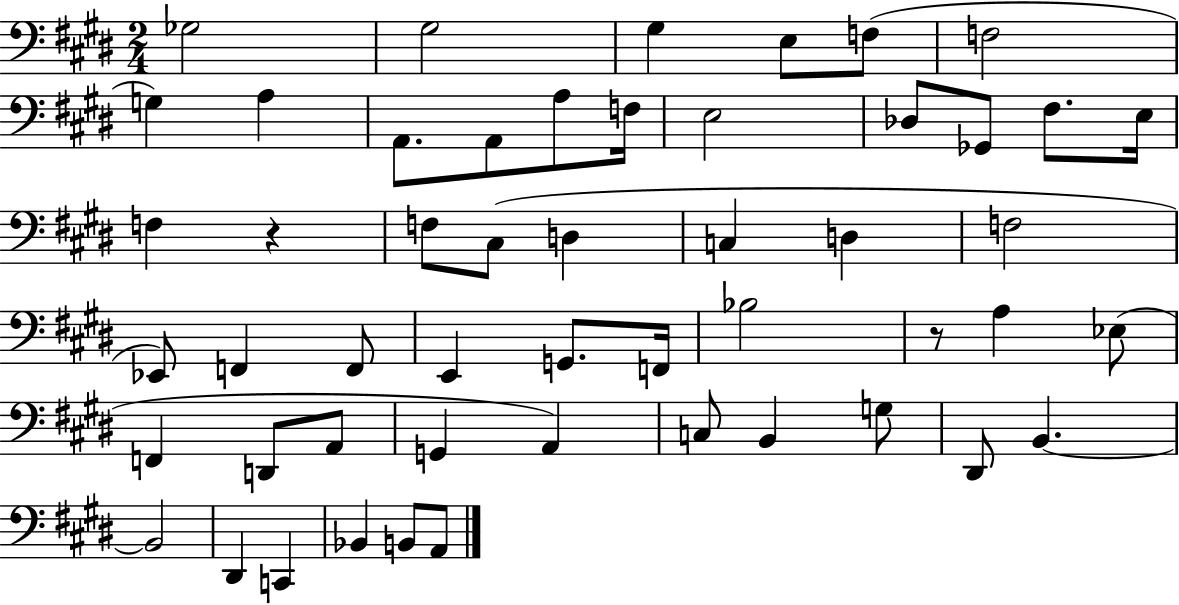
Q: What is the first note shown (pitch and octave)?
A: Gb3